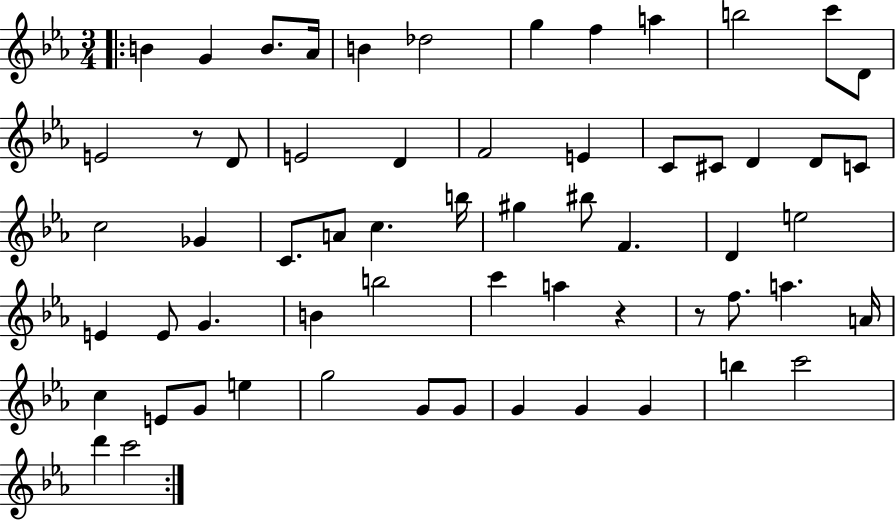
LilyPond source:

{
  \clef treble
  \numericTimeSignature
  \time 3/4
  \key ees \major
  \repeat volta 2 { \bar ".|:" b'4 g'4 b'8. aes'16 | b'4 des''2 | g''4 f''4 a''4 | b''2 c'''8 d'8 | \break e'2 r8 d'8 | e'2 d'4 | f'2 e'4 | c'8 cis'8 d'4 d'8 c'8 | \break c''2 ges'4 | c'8. a'8 c''4. b''16 | gis''4 bis''8 f'4. | d'4 e''2 | \break e'4 e'8 g'4. | b'4 b''2 | c'''4 a''4 r4 | r8 f''8. a''4. a'16 | \break c''4 e'8 g'8 e''4 | g''2 g'8 g'8 | g'4 g'4 g'4 | b''4 c'''2 | \break d'''4 c'''2 | }
}